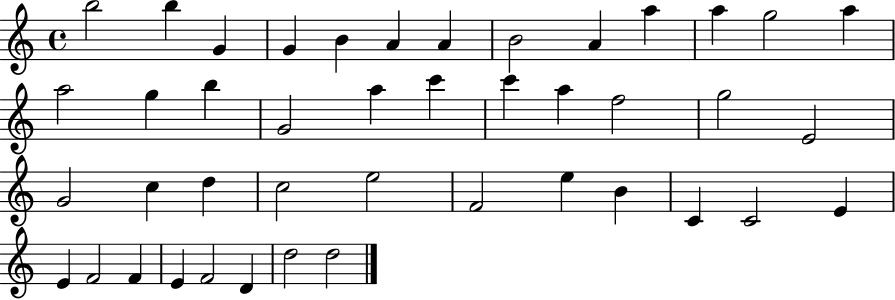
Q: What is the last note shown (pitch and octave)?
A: D5